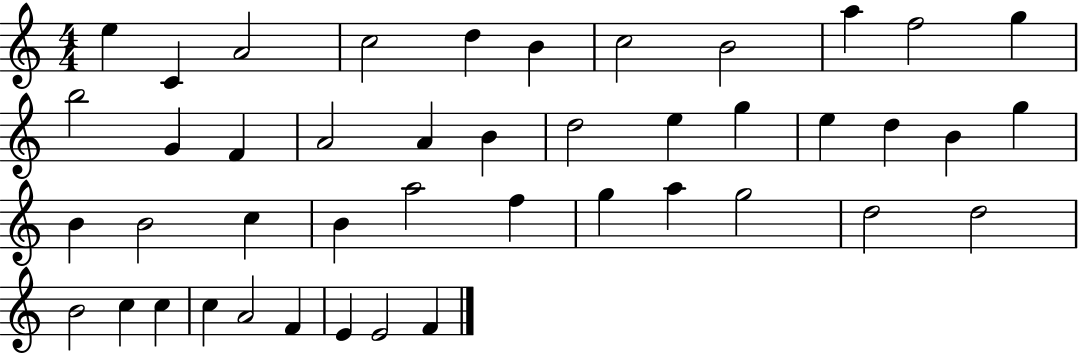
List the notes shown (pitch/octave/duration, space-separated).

E5/q C4/q A4/h C5/h D5/q B4/q C5/h B4/h A5/q F5/h G5/q B5/h G4/q F4/q A4/h A4/q B4/q D5/h E5/q G5/q E5/q D5/q B4/q G5/q B4/q B4/h C5/q B4/q A5/h F5/q G5/q A5/q G5/h D5/h D5/h B4/h C5/q C5/q C5/q A4/h F4/q E4/q E4/h F4/q